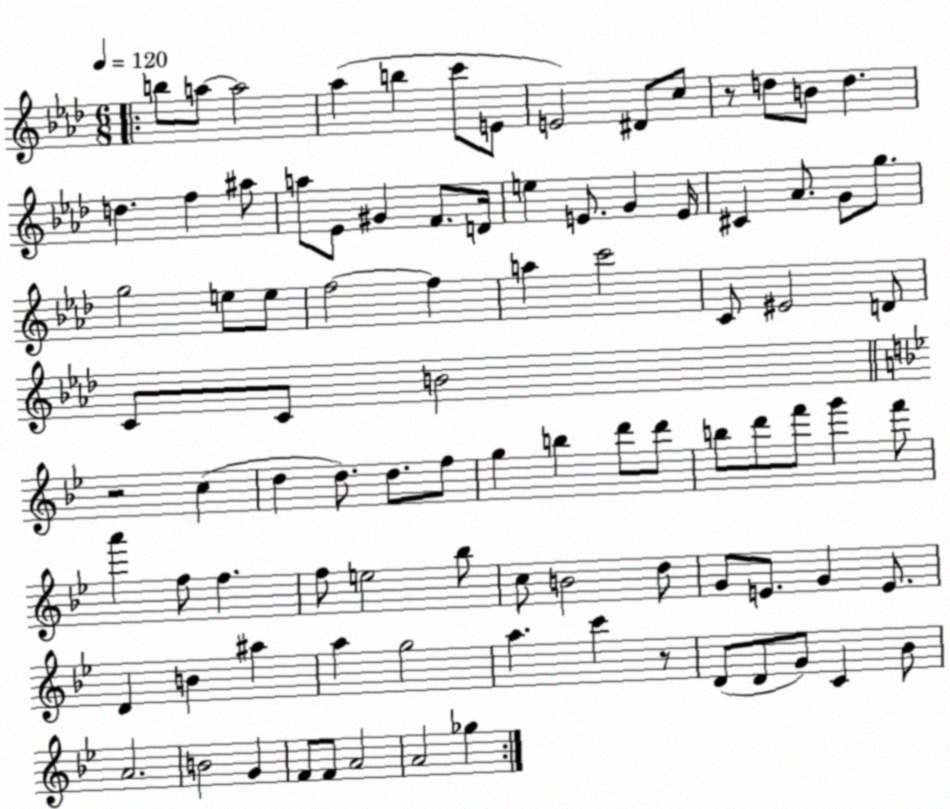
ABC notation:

X:1
T:
M:6/8
L:1/8
Q:1/4=120
K:Ab
|: =b =a- =a4 | (a2 =b2 c' =E | =E4) ^D c | z =d =B =d3 |
=d3 f2 ^a | =a E ^G2 F3/2 =D/2 | =e2 =E3/2 G2 =E/2 | ^C2 A3/2 G g3/2 |
g4 =e =e | f4- f2 | =a2 c'4 | C ^E4 =D |
C C =B4 ||
K:Gm
z4 (c2 | d2 d3/2) d3/2 f | g2 =b2 d' d' | =b d' f' g'2 f' |
a'2 f f3 | f =e4 b | c =B4 d | G =E3/2 G2 =E3/2 |
D2 =B2 ^a2 | a2 g4 | a3 c'2 z | (D D G) C2 B |
A6 | =B4 G2 | F F A4 | A4 _g2 :|